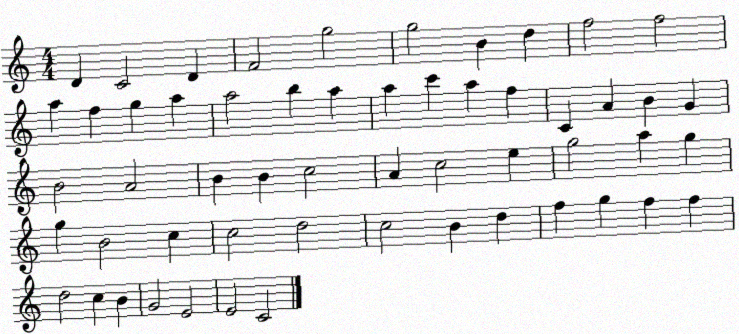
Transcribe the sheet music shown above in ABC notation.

X:1
T:
M:4/4
L:1/8
K:C
D2 C4 D2 | F4 g4 | g4 B2 d2 | f4 f4 |
a2 f2 g2 a2 | a4 b2 a2 | a2 c'2 a2 f2 | C2 A2 B2 G2 |
B4 A4 | B2 B2 c4 | A2 c4 e2 | g4 a2 g2 |
g2 B4 c2 | c4 d4 | c4 B2 d2 | f2 g2 f2 f2 |
d4 c2 B2 | G4 E4 | E4 C4 |]